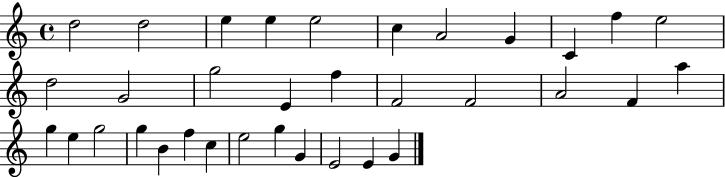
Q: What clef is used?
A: treble